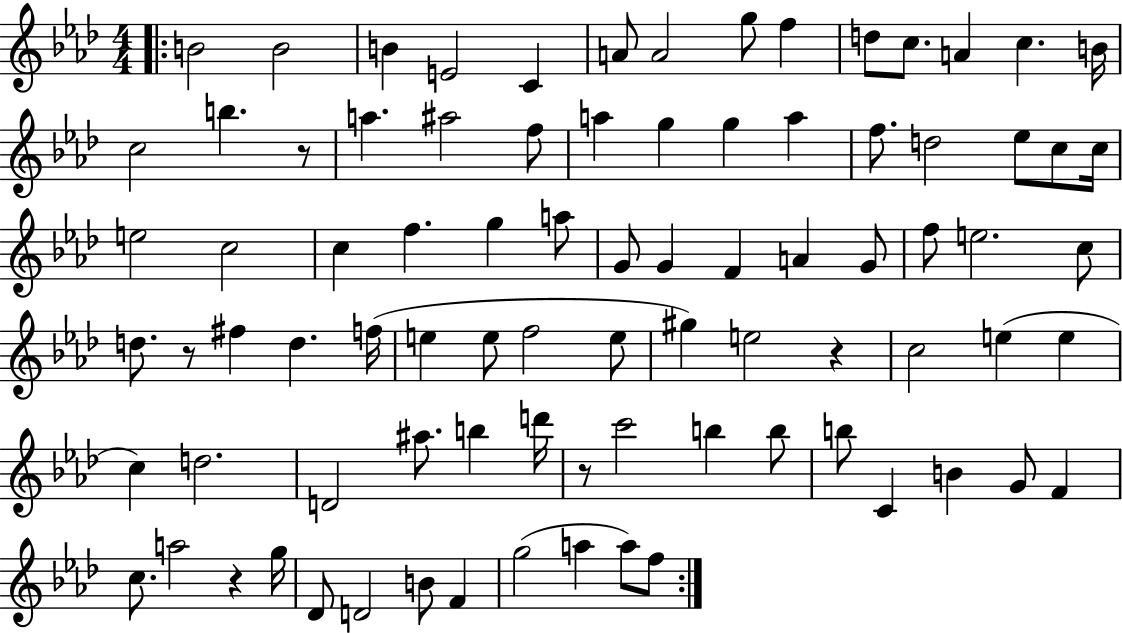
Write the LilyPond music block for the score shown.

{
  \clef treble
  \numericTimeSignature
  \time 4/4
  \key aes \major
  \repeat volta 2 { \bar ".|:" b'2 b'2 | b'4 e'2 c'4 | a'8 a'2 g''8 f''4 | d''8 c''8. a'4 c''4. b'16 | \break c''2 b''4. r8 | a''4. ais''2 f''8 | a''4 g''4 g''4 a''4 | f''8. d''2 ees''8 c''8 c''16 | \break e''2 c''2 | c''4 f''4. g''4 a''8 | g'8 g'4 f'4 a'4 g'8 | f''8 e''2. c''8 | \break d''8. r8 fis''4 d''4. f''16( | e''4 e''8 f''2 e''8 | gis''4) e''2 r4 | c''2 e''4( e''4 | \break c''4) d''2. | d'2 ais''8. b''4 d'''16 | r8 c'''2 b''4 b''8 | b''8 c'4 b'4 g'8 f'4 | \break c''8. a''2 r4 g''16 | des'8 d'2 b'8 f'4 | g''2( a''4 a''8) f''8 | }
}